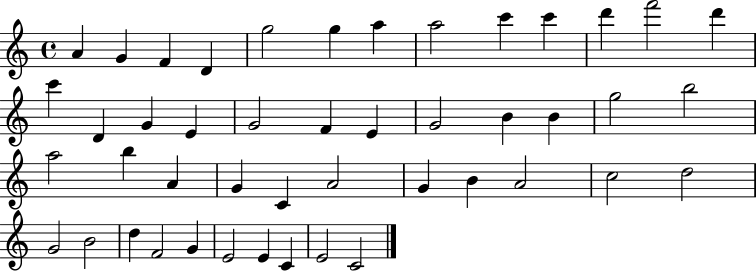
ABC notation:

X:1
T:
M:C
L:1/8
K:C
A2 G2 F2 D2 | g4 g2 a2 | a4 c'2 c'2 | d'2 f'4 d'2 |
c'2 D2 G2 E2 | G4 F2 E2 | G4 B2 B2 | g4 b4 |
a4 b2 A2 | G2 C2 A4 | G2 B2 A4 | c4 d4 |
G4 B4 | d2 F4 G2 | E4 E2 C2 | E4 C4 |]